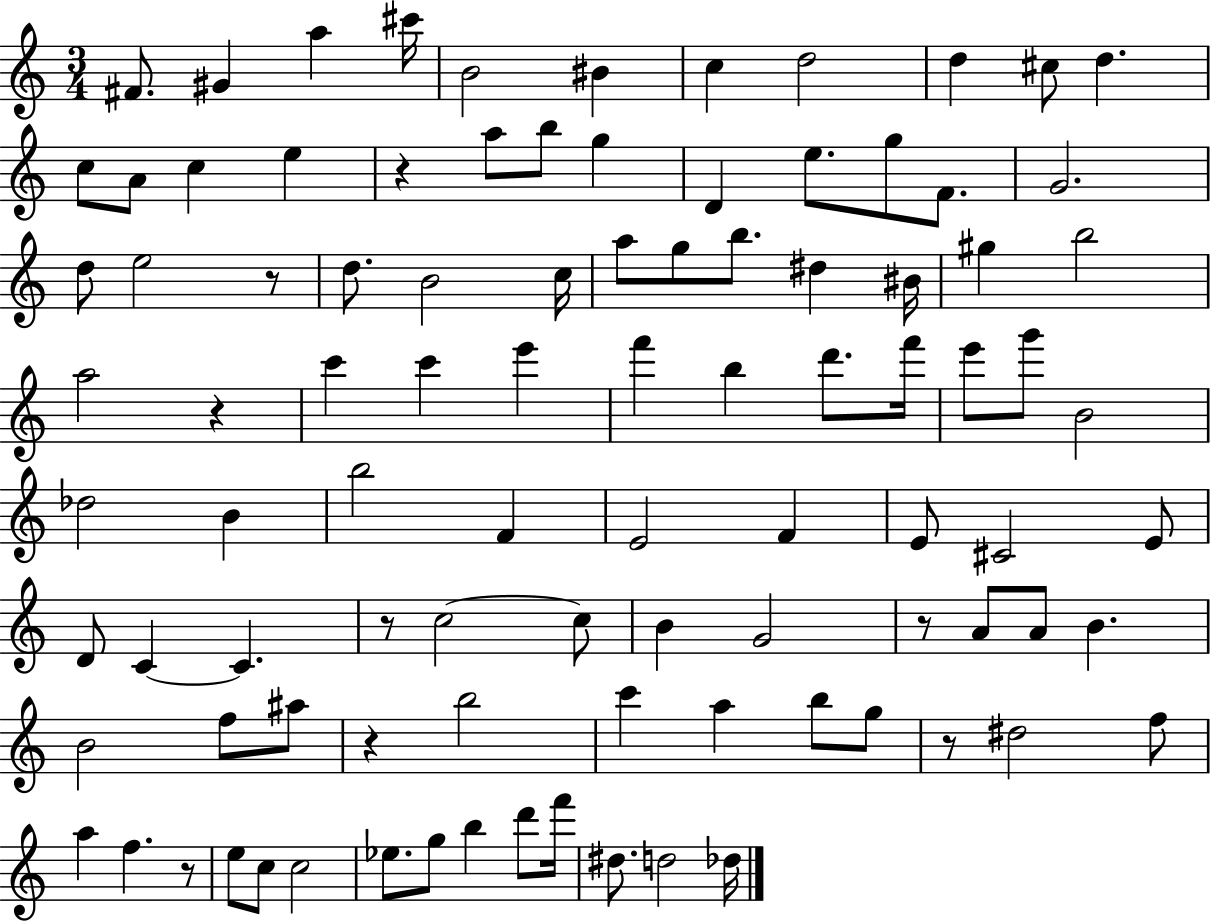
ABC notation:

X:1
T:
M:3/4
L:1/8
K:C
^F3/2 ^G2 a2 ^c'/2 | B4 ^B2 | c2 d4 | d2 ^c d3 |
c A c2 e2 | z2 a b g2 | D2 e3/2 g F3/2 | G6 |
d e4 z | d3/2 B4 c/2 | a g b3/2 ^d2 ^B/2 | ^g2 b4 |
a4 z2 | c'2 c'2 e'2 | f'2 b2 d'3/2 f'/2 | e' g' B4 |
_d4 B2 | b4 F2 | E4 F2 | E ^C4 E |
D C2- C3 | z c4- c | B2 G4 | z A A B3 |
B4 f ^a | z2 b4 | c'2 a2 b g | z ^d4 f |
a2 f3 z | e c c4 | _e3/2 g b2 d' f'/2 | ^d3/2 =d4 _d/2 |]